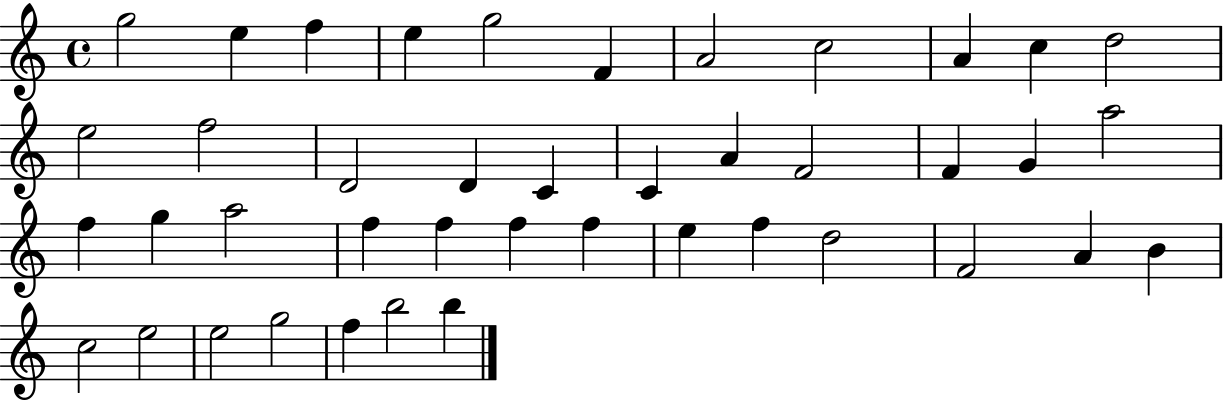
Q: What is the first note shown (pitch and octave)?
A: G5